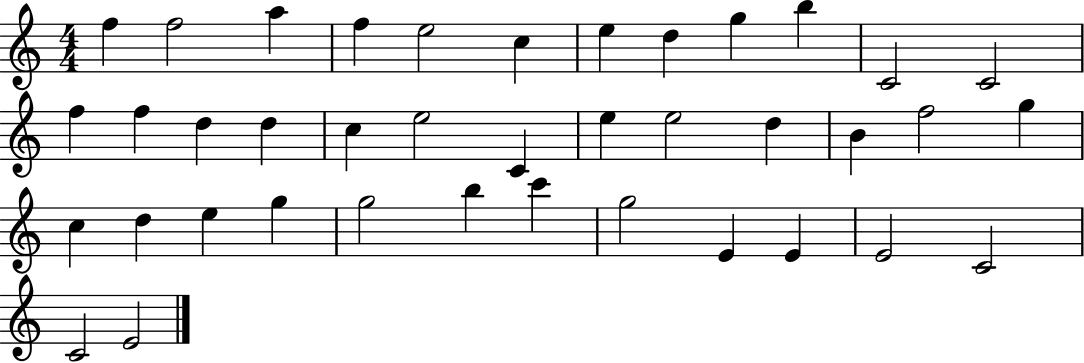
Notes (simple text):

F5/q F5/h A5/q F5/q E5/h C5/q E5/q D5/q G5/q B5/q C4/h C4/h F5/q F5/q D5/q D5/q C5/q E5/h C4/q E5/q E5/h D5/q B4/q F5/h G5/q C5/q D5/q E5/q G5/q G5/h B5/q C6/q G5/h E4/q E4/q E4/h C4/h C4/h E4/h